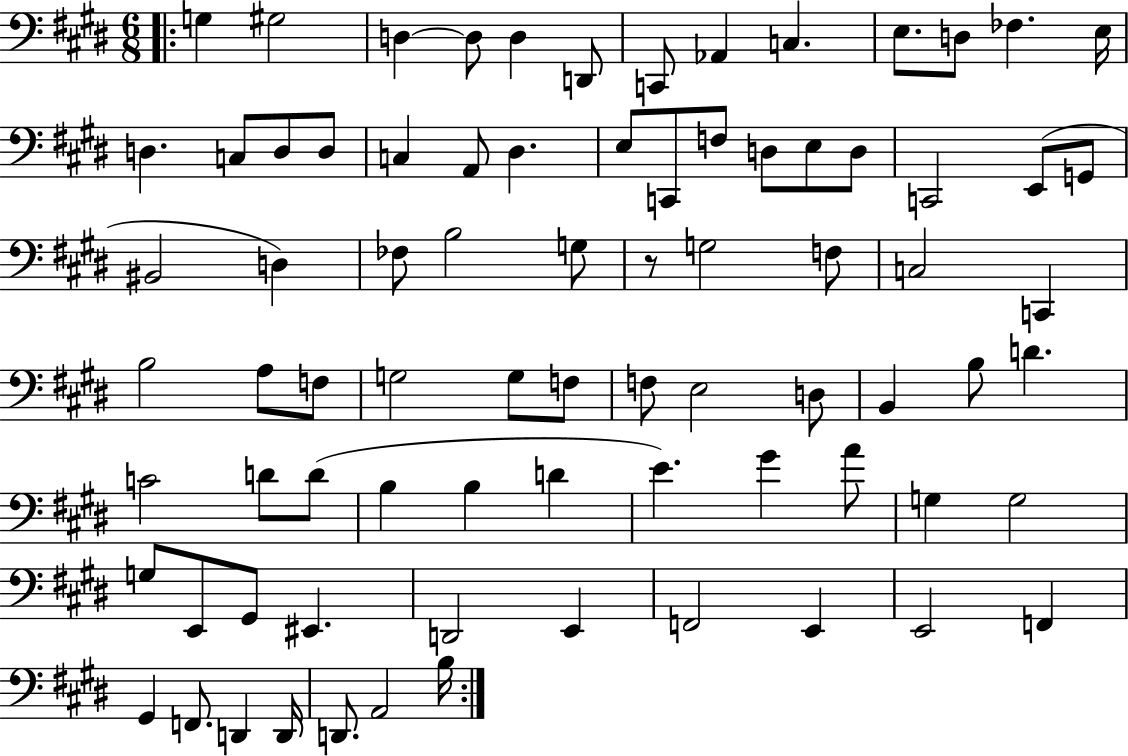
G3/q G#3/h D3/q D3/e D3/q D2/e C2/e Ab2/q C3/q. E3/e. D3/e Fb3/q. E3/s D3/q. C3/e D3/e D3/e C3/q A2/e D#3/q. E3/e C2/e F3/e D3/e E3/e D3/e C2/h E2/e G2/e B#2/h D3/q Fb3/e B3/h G3/e R/e G3/h F3/e C3/h C2/q B3/h A3/e F3/e G3/h G3/e F3/e F3/e E3/h D3/e B2/q B3/e D4/q. C4/h D4/e D4/e B3/q B3/q D4/q E4/q. G#4/q A4/e G3/q G3/h G3/e E2/e G#2/e E#2/q. D2/h E2/q F2/h E2/q E2/h F2/q G#2/q F2/e. D2/q D2/s D2/e. A2/h B3/s